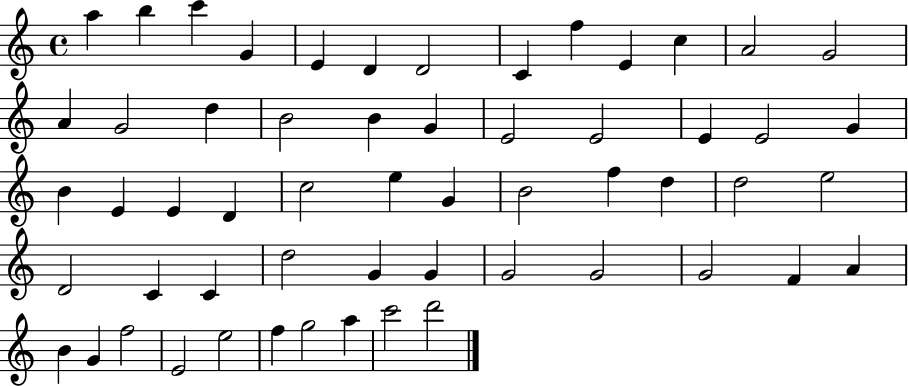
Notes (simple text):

A5/q B5/q C6/q G4/q E4/q D4/q D4/h C4/q F5/q E4/q C5/q A4/h G4/h A4/q G4/h D5/q B4/h B4/q G4/q E4/h E4/h E4/q E4/h G4/q B4/q E4/q E4/q D4/q C5/h E5/q G4/q B4/h F5/q D5/q D5/h E5/h D4/h C4/q C4/q D5/h G4/q G4/q G4/h G4/h G4/h F4/q A4/q B4/q G4/q F5/h E4/h E5/h F5/q G5/h A5/q C6/h D6/h